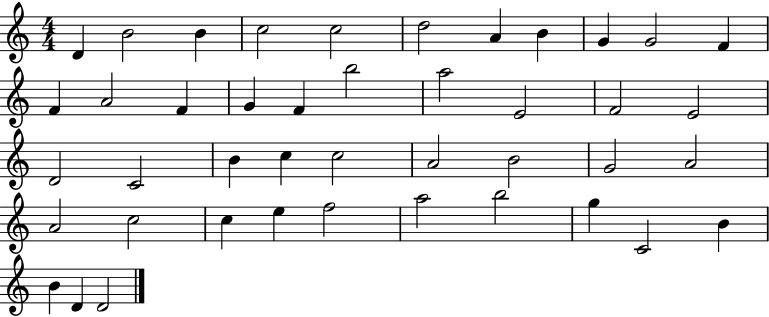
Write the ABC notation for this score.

X:1
T:
M:4/4
L:1/8
K:C
D2 B4 B2 | c4 c4 | d4 A2 B2 | G2 G4 F2 |
F2 A4 F2 | G2 F2 b4 | a4 E4 | F4 E4 |
D4 C4 | B2 c2 c4 | A4 B4 | G4 A4 |
A4 c4 | c2 e2 f4 | a4 b4 | g2 C4 B2 |
B2 D2 D4 |]